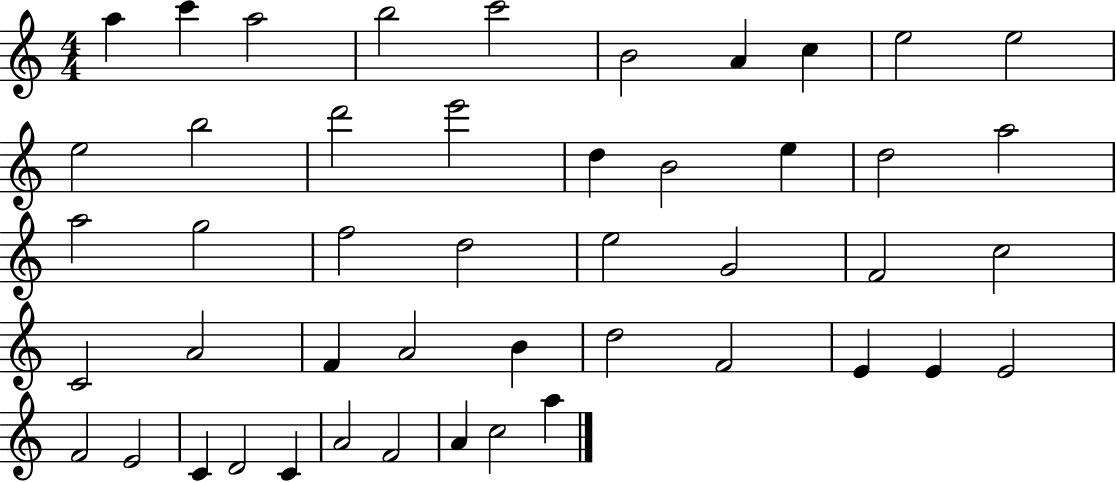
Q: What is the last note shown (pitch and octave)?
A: A5